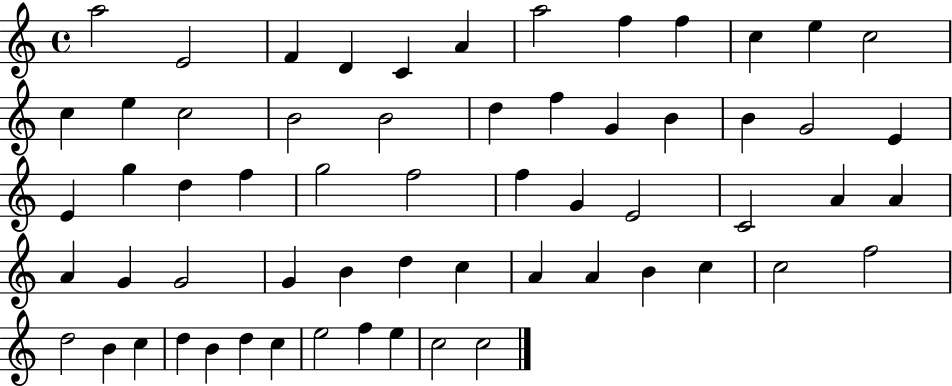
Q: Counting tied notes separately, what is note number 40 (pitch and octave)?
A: G4